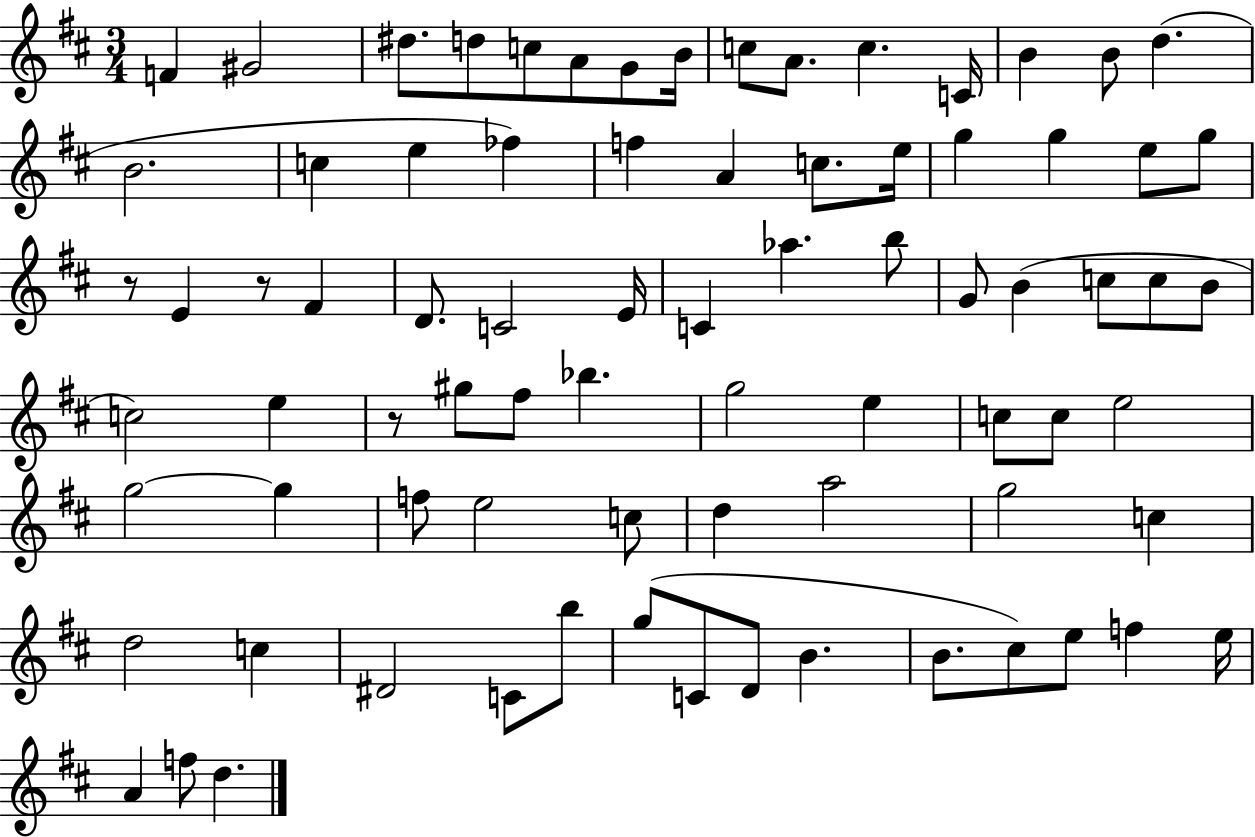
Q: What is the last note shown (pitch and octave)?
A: D5